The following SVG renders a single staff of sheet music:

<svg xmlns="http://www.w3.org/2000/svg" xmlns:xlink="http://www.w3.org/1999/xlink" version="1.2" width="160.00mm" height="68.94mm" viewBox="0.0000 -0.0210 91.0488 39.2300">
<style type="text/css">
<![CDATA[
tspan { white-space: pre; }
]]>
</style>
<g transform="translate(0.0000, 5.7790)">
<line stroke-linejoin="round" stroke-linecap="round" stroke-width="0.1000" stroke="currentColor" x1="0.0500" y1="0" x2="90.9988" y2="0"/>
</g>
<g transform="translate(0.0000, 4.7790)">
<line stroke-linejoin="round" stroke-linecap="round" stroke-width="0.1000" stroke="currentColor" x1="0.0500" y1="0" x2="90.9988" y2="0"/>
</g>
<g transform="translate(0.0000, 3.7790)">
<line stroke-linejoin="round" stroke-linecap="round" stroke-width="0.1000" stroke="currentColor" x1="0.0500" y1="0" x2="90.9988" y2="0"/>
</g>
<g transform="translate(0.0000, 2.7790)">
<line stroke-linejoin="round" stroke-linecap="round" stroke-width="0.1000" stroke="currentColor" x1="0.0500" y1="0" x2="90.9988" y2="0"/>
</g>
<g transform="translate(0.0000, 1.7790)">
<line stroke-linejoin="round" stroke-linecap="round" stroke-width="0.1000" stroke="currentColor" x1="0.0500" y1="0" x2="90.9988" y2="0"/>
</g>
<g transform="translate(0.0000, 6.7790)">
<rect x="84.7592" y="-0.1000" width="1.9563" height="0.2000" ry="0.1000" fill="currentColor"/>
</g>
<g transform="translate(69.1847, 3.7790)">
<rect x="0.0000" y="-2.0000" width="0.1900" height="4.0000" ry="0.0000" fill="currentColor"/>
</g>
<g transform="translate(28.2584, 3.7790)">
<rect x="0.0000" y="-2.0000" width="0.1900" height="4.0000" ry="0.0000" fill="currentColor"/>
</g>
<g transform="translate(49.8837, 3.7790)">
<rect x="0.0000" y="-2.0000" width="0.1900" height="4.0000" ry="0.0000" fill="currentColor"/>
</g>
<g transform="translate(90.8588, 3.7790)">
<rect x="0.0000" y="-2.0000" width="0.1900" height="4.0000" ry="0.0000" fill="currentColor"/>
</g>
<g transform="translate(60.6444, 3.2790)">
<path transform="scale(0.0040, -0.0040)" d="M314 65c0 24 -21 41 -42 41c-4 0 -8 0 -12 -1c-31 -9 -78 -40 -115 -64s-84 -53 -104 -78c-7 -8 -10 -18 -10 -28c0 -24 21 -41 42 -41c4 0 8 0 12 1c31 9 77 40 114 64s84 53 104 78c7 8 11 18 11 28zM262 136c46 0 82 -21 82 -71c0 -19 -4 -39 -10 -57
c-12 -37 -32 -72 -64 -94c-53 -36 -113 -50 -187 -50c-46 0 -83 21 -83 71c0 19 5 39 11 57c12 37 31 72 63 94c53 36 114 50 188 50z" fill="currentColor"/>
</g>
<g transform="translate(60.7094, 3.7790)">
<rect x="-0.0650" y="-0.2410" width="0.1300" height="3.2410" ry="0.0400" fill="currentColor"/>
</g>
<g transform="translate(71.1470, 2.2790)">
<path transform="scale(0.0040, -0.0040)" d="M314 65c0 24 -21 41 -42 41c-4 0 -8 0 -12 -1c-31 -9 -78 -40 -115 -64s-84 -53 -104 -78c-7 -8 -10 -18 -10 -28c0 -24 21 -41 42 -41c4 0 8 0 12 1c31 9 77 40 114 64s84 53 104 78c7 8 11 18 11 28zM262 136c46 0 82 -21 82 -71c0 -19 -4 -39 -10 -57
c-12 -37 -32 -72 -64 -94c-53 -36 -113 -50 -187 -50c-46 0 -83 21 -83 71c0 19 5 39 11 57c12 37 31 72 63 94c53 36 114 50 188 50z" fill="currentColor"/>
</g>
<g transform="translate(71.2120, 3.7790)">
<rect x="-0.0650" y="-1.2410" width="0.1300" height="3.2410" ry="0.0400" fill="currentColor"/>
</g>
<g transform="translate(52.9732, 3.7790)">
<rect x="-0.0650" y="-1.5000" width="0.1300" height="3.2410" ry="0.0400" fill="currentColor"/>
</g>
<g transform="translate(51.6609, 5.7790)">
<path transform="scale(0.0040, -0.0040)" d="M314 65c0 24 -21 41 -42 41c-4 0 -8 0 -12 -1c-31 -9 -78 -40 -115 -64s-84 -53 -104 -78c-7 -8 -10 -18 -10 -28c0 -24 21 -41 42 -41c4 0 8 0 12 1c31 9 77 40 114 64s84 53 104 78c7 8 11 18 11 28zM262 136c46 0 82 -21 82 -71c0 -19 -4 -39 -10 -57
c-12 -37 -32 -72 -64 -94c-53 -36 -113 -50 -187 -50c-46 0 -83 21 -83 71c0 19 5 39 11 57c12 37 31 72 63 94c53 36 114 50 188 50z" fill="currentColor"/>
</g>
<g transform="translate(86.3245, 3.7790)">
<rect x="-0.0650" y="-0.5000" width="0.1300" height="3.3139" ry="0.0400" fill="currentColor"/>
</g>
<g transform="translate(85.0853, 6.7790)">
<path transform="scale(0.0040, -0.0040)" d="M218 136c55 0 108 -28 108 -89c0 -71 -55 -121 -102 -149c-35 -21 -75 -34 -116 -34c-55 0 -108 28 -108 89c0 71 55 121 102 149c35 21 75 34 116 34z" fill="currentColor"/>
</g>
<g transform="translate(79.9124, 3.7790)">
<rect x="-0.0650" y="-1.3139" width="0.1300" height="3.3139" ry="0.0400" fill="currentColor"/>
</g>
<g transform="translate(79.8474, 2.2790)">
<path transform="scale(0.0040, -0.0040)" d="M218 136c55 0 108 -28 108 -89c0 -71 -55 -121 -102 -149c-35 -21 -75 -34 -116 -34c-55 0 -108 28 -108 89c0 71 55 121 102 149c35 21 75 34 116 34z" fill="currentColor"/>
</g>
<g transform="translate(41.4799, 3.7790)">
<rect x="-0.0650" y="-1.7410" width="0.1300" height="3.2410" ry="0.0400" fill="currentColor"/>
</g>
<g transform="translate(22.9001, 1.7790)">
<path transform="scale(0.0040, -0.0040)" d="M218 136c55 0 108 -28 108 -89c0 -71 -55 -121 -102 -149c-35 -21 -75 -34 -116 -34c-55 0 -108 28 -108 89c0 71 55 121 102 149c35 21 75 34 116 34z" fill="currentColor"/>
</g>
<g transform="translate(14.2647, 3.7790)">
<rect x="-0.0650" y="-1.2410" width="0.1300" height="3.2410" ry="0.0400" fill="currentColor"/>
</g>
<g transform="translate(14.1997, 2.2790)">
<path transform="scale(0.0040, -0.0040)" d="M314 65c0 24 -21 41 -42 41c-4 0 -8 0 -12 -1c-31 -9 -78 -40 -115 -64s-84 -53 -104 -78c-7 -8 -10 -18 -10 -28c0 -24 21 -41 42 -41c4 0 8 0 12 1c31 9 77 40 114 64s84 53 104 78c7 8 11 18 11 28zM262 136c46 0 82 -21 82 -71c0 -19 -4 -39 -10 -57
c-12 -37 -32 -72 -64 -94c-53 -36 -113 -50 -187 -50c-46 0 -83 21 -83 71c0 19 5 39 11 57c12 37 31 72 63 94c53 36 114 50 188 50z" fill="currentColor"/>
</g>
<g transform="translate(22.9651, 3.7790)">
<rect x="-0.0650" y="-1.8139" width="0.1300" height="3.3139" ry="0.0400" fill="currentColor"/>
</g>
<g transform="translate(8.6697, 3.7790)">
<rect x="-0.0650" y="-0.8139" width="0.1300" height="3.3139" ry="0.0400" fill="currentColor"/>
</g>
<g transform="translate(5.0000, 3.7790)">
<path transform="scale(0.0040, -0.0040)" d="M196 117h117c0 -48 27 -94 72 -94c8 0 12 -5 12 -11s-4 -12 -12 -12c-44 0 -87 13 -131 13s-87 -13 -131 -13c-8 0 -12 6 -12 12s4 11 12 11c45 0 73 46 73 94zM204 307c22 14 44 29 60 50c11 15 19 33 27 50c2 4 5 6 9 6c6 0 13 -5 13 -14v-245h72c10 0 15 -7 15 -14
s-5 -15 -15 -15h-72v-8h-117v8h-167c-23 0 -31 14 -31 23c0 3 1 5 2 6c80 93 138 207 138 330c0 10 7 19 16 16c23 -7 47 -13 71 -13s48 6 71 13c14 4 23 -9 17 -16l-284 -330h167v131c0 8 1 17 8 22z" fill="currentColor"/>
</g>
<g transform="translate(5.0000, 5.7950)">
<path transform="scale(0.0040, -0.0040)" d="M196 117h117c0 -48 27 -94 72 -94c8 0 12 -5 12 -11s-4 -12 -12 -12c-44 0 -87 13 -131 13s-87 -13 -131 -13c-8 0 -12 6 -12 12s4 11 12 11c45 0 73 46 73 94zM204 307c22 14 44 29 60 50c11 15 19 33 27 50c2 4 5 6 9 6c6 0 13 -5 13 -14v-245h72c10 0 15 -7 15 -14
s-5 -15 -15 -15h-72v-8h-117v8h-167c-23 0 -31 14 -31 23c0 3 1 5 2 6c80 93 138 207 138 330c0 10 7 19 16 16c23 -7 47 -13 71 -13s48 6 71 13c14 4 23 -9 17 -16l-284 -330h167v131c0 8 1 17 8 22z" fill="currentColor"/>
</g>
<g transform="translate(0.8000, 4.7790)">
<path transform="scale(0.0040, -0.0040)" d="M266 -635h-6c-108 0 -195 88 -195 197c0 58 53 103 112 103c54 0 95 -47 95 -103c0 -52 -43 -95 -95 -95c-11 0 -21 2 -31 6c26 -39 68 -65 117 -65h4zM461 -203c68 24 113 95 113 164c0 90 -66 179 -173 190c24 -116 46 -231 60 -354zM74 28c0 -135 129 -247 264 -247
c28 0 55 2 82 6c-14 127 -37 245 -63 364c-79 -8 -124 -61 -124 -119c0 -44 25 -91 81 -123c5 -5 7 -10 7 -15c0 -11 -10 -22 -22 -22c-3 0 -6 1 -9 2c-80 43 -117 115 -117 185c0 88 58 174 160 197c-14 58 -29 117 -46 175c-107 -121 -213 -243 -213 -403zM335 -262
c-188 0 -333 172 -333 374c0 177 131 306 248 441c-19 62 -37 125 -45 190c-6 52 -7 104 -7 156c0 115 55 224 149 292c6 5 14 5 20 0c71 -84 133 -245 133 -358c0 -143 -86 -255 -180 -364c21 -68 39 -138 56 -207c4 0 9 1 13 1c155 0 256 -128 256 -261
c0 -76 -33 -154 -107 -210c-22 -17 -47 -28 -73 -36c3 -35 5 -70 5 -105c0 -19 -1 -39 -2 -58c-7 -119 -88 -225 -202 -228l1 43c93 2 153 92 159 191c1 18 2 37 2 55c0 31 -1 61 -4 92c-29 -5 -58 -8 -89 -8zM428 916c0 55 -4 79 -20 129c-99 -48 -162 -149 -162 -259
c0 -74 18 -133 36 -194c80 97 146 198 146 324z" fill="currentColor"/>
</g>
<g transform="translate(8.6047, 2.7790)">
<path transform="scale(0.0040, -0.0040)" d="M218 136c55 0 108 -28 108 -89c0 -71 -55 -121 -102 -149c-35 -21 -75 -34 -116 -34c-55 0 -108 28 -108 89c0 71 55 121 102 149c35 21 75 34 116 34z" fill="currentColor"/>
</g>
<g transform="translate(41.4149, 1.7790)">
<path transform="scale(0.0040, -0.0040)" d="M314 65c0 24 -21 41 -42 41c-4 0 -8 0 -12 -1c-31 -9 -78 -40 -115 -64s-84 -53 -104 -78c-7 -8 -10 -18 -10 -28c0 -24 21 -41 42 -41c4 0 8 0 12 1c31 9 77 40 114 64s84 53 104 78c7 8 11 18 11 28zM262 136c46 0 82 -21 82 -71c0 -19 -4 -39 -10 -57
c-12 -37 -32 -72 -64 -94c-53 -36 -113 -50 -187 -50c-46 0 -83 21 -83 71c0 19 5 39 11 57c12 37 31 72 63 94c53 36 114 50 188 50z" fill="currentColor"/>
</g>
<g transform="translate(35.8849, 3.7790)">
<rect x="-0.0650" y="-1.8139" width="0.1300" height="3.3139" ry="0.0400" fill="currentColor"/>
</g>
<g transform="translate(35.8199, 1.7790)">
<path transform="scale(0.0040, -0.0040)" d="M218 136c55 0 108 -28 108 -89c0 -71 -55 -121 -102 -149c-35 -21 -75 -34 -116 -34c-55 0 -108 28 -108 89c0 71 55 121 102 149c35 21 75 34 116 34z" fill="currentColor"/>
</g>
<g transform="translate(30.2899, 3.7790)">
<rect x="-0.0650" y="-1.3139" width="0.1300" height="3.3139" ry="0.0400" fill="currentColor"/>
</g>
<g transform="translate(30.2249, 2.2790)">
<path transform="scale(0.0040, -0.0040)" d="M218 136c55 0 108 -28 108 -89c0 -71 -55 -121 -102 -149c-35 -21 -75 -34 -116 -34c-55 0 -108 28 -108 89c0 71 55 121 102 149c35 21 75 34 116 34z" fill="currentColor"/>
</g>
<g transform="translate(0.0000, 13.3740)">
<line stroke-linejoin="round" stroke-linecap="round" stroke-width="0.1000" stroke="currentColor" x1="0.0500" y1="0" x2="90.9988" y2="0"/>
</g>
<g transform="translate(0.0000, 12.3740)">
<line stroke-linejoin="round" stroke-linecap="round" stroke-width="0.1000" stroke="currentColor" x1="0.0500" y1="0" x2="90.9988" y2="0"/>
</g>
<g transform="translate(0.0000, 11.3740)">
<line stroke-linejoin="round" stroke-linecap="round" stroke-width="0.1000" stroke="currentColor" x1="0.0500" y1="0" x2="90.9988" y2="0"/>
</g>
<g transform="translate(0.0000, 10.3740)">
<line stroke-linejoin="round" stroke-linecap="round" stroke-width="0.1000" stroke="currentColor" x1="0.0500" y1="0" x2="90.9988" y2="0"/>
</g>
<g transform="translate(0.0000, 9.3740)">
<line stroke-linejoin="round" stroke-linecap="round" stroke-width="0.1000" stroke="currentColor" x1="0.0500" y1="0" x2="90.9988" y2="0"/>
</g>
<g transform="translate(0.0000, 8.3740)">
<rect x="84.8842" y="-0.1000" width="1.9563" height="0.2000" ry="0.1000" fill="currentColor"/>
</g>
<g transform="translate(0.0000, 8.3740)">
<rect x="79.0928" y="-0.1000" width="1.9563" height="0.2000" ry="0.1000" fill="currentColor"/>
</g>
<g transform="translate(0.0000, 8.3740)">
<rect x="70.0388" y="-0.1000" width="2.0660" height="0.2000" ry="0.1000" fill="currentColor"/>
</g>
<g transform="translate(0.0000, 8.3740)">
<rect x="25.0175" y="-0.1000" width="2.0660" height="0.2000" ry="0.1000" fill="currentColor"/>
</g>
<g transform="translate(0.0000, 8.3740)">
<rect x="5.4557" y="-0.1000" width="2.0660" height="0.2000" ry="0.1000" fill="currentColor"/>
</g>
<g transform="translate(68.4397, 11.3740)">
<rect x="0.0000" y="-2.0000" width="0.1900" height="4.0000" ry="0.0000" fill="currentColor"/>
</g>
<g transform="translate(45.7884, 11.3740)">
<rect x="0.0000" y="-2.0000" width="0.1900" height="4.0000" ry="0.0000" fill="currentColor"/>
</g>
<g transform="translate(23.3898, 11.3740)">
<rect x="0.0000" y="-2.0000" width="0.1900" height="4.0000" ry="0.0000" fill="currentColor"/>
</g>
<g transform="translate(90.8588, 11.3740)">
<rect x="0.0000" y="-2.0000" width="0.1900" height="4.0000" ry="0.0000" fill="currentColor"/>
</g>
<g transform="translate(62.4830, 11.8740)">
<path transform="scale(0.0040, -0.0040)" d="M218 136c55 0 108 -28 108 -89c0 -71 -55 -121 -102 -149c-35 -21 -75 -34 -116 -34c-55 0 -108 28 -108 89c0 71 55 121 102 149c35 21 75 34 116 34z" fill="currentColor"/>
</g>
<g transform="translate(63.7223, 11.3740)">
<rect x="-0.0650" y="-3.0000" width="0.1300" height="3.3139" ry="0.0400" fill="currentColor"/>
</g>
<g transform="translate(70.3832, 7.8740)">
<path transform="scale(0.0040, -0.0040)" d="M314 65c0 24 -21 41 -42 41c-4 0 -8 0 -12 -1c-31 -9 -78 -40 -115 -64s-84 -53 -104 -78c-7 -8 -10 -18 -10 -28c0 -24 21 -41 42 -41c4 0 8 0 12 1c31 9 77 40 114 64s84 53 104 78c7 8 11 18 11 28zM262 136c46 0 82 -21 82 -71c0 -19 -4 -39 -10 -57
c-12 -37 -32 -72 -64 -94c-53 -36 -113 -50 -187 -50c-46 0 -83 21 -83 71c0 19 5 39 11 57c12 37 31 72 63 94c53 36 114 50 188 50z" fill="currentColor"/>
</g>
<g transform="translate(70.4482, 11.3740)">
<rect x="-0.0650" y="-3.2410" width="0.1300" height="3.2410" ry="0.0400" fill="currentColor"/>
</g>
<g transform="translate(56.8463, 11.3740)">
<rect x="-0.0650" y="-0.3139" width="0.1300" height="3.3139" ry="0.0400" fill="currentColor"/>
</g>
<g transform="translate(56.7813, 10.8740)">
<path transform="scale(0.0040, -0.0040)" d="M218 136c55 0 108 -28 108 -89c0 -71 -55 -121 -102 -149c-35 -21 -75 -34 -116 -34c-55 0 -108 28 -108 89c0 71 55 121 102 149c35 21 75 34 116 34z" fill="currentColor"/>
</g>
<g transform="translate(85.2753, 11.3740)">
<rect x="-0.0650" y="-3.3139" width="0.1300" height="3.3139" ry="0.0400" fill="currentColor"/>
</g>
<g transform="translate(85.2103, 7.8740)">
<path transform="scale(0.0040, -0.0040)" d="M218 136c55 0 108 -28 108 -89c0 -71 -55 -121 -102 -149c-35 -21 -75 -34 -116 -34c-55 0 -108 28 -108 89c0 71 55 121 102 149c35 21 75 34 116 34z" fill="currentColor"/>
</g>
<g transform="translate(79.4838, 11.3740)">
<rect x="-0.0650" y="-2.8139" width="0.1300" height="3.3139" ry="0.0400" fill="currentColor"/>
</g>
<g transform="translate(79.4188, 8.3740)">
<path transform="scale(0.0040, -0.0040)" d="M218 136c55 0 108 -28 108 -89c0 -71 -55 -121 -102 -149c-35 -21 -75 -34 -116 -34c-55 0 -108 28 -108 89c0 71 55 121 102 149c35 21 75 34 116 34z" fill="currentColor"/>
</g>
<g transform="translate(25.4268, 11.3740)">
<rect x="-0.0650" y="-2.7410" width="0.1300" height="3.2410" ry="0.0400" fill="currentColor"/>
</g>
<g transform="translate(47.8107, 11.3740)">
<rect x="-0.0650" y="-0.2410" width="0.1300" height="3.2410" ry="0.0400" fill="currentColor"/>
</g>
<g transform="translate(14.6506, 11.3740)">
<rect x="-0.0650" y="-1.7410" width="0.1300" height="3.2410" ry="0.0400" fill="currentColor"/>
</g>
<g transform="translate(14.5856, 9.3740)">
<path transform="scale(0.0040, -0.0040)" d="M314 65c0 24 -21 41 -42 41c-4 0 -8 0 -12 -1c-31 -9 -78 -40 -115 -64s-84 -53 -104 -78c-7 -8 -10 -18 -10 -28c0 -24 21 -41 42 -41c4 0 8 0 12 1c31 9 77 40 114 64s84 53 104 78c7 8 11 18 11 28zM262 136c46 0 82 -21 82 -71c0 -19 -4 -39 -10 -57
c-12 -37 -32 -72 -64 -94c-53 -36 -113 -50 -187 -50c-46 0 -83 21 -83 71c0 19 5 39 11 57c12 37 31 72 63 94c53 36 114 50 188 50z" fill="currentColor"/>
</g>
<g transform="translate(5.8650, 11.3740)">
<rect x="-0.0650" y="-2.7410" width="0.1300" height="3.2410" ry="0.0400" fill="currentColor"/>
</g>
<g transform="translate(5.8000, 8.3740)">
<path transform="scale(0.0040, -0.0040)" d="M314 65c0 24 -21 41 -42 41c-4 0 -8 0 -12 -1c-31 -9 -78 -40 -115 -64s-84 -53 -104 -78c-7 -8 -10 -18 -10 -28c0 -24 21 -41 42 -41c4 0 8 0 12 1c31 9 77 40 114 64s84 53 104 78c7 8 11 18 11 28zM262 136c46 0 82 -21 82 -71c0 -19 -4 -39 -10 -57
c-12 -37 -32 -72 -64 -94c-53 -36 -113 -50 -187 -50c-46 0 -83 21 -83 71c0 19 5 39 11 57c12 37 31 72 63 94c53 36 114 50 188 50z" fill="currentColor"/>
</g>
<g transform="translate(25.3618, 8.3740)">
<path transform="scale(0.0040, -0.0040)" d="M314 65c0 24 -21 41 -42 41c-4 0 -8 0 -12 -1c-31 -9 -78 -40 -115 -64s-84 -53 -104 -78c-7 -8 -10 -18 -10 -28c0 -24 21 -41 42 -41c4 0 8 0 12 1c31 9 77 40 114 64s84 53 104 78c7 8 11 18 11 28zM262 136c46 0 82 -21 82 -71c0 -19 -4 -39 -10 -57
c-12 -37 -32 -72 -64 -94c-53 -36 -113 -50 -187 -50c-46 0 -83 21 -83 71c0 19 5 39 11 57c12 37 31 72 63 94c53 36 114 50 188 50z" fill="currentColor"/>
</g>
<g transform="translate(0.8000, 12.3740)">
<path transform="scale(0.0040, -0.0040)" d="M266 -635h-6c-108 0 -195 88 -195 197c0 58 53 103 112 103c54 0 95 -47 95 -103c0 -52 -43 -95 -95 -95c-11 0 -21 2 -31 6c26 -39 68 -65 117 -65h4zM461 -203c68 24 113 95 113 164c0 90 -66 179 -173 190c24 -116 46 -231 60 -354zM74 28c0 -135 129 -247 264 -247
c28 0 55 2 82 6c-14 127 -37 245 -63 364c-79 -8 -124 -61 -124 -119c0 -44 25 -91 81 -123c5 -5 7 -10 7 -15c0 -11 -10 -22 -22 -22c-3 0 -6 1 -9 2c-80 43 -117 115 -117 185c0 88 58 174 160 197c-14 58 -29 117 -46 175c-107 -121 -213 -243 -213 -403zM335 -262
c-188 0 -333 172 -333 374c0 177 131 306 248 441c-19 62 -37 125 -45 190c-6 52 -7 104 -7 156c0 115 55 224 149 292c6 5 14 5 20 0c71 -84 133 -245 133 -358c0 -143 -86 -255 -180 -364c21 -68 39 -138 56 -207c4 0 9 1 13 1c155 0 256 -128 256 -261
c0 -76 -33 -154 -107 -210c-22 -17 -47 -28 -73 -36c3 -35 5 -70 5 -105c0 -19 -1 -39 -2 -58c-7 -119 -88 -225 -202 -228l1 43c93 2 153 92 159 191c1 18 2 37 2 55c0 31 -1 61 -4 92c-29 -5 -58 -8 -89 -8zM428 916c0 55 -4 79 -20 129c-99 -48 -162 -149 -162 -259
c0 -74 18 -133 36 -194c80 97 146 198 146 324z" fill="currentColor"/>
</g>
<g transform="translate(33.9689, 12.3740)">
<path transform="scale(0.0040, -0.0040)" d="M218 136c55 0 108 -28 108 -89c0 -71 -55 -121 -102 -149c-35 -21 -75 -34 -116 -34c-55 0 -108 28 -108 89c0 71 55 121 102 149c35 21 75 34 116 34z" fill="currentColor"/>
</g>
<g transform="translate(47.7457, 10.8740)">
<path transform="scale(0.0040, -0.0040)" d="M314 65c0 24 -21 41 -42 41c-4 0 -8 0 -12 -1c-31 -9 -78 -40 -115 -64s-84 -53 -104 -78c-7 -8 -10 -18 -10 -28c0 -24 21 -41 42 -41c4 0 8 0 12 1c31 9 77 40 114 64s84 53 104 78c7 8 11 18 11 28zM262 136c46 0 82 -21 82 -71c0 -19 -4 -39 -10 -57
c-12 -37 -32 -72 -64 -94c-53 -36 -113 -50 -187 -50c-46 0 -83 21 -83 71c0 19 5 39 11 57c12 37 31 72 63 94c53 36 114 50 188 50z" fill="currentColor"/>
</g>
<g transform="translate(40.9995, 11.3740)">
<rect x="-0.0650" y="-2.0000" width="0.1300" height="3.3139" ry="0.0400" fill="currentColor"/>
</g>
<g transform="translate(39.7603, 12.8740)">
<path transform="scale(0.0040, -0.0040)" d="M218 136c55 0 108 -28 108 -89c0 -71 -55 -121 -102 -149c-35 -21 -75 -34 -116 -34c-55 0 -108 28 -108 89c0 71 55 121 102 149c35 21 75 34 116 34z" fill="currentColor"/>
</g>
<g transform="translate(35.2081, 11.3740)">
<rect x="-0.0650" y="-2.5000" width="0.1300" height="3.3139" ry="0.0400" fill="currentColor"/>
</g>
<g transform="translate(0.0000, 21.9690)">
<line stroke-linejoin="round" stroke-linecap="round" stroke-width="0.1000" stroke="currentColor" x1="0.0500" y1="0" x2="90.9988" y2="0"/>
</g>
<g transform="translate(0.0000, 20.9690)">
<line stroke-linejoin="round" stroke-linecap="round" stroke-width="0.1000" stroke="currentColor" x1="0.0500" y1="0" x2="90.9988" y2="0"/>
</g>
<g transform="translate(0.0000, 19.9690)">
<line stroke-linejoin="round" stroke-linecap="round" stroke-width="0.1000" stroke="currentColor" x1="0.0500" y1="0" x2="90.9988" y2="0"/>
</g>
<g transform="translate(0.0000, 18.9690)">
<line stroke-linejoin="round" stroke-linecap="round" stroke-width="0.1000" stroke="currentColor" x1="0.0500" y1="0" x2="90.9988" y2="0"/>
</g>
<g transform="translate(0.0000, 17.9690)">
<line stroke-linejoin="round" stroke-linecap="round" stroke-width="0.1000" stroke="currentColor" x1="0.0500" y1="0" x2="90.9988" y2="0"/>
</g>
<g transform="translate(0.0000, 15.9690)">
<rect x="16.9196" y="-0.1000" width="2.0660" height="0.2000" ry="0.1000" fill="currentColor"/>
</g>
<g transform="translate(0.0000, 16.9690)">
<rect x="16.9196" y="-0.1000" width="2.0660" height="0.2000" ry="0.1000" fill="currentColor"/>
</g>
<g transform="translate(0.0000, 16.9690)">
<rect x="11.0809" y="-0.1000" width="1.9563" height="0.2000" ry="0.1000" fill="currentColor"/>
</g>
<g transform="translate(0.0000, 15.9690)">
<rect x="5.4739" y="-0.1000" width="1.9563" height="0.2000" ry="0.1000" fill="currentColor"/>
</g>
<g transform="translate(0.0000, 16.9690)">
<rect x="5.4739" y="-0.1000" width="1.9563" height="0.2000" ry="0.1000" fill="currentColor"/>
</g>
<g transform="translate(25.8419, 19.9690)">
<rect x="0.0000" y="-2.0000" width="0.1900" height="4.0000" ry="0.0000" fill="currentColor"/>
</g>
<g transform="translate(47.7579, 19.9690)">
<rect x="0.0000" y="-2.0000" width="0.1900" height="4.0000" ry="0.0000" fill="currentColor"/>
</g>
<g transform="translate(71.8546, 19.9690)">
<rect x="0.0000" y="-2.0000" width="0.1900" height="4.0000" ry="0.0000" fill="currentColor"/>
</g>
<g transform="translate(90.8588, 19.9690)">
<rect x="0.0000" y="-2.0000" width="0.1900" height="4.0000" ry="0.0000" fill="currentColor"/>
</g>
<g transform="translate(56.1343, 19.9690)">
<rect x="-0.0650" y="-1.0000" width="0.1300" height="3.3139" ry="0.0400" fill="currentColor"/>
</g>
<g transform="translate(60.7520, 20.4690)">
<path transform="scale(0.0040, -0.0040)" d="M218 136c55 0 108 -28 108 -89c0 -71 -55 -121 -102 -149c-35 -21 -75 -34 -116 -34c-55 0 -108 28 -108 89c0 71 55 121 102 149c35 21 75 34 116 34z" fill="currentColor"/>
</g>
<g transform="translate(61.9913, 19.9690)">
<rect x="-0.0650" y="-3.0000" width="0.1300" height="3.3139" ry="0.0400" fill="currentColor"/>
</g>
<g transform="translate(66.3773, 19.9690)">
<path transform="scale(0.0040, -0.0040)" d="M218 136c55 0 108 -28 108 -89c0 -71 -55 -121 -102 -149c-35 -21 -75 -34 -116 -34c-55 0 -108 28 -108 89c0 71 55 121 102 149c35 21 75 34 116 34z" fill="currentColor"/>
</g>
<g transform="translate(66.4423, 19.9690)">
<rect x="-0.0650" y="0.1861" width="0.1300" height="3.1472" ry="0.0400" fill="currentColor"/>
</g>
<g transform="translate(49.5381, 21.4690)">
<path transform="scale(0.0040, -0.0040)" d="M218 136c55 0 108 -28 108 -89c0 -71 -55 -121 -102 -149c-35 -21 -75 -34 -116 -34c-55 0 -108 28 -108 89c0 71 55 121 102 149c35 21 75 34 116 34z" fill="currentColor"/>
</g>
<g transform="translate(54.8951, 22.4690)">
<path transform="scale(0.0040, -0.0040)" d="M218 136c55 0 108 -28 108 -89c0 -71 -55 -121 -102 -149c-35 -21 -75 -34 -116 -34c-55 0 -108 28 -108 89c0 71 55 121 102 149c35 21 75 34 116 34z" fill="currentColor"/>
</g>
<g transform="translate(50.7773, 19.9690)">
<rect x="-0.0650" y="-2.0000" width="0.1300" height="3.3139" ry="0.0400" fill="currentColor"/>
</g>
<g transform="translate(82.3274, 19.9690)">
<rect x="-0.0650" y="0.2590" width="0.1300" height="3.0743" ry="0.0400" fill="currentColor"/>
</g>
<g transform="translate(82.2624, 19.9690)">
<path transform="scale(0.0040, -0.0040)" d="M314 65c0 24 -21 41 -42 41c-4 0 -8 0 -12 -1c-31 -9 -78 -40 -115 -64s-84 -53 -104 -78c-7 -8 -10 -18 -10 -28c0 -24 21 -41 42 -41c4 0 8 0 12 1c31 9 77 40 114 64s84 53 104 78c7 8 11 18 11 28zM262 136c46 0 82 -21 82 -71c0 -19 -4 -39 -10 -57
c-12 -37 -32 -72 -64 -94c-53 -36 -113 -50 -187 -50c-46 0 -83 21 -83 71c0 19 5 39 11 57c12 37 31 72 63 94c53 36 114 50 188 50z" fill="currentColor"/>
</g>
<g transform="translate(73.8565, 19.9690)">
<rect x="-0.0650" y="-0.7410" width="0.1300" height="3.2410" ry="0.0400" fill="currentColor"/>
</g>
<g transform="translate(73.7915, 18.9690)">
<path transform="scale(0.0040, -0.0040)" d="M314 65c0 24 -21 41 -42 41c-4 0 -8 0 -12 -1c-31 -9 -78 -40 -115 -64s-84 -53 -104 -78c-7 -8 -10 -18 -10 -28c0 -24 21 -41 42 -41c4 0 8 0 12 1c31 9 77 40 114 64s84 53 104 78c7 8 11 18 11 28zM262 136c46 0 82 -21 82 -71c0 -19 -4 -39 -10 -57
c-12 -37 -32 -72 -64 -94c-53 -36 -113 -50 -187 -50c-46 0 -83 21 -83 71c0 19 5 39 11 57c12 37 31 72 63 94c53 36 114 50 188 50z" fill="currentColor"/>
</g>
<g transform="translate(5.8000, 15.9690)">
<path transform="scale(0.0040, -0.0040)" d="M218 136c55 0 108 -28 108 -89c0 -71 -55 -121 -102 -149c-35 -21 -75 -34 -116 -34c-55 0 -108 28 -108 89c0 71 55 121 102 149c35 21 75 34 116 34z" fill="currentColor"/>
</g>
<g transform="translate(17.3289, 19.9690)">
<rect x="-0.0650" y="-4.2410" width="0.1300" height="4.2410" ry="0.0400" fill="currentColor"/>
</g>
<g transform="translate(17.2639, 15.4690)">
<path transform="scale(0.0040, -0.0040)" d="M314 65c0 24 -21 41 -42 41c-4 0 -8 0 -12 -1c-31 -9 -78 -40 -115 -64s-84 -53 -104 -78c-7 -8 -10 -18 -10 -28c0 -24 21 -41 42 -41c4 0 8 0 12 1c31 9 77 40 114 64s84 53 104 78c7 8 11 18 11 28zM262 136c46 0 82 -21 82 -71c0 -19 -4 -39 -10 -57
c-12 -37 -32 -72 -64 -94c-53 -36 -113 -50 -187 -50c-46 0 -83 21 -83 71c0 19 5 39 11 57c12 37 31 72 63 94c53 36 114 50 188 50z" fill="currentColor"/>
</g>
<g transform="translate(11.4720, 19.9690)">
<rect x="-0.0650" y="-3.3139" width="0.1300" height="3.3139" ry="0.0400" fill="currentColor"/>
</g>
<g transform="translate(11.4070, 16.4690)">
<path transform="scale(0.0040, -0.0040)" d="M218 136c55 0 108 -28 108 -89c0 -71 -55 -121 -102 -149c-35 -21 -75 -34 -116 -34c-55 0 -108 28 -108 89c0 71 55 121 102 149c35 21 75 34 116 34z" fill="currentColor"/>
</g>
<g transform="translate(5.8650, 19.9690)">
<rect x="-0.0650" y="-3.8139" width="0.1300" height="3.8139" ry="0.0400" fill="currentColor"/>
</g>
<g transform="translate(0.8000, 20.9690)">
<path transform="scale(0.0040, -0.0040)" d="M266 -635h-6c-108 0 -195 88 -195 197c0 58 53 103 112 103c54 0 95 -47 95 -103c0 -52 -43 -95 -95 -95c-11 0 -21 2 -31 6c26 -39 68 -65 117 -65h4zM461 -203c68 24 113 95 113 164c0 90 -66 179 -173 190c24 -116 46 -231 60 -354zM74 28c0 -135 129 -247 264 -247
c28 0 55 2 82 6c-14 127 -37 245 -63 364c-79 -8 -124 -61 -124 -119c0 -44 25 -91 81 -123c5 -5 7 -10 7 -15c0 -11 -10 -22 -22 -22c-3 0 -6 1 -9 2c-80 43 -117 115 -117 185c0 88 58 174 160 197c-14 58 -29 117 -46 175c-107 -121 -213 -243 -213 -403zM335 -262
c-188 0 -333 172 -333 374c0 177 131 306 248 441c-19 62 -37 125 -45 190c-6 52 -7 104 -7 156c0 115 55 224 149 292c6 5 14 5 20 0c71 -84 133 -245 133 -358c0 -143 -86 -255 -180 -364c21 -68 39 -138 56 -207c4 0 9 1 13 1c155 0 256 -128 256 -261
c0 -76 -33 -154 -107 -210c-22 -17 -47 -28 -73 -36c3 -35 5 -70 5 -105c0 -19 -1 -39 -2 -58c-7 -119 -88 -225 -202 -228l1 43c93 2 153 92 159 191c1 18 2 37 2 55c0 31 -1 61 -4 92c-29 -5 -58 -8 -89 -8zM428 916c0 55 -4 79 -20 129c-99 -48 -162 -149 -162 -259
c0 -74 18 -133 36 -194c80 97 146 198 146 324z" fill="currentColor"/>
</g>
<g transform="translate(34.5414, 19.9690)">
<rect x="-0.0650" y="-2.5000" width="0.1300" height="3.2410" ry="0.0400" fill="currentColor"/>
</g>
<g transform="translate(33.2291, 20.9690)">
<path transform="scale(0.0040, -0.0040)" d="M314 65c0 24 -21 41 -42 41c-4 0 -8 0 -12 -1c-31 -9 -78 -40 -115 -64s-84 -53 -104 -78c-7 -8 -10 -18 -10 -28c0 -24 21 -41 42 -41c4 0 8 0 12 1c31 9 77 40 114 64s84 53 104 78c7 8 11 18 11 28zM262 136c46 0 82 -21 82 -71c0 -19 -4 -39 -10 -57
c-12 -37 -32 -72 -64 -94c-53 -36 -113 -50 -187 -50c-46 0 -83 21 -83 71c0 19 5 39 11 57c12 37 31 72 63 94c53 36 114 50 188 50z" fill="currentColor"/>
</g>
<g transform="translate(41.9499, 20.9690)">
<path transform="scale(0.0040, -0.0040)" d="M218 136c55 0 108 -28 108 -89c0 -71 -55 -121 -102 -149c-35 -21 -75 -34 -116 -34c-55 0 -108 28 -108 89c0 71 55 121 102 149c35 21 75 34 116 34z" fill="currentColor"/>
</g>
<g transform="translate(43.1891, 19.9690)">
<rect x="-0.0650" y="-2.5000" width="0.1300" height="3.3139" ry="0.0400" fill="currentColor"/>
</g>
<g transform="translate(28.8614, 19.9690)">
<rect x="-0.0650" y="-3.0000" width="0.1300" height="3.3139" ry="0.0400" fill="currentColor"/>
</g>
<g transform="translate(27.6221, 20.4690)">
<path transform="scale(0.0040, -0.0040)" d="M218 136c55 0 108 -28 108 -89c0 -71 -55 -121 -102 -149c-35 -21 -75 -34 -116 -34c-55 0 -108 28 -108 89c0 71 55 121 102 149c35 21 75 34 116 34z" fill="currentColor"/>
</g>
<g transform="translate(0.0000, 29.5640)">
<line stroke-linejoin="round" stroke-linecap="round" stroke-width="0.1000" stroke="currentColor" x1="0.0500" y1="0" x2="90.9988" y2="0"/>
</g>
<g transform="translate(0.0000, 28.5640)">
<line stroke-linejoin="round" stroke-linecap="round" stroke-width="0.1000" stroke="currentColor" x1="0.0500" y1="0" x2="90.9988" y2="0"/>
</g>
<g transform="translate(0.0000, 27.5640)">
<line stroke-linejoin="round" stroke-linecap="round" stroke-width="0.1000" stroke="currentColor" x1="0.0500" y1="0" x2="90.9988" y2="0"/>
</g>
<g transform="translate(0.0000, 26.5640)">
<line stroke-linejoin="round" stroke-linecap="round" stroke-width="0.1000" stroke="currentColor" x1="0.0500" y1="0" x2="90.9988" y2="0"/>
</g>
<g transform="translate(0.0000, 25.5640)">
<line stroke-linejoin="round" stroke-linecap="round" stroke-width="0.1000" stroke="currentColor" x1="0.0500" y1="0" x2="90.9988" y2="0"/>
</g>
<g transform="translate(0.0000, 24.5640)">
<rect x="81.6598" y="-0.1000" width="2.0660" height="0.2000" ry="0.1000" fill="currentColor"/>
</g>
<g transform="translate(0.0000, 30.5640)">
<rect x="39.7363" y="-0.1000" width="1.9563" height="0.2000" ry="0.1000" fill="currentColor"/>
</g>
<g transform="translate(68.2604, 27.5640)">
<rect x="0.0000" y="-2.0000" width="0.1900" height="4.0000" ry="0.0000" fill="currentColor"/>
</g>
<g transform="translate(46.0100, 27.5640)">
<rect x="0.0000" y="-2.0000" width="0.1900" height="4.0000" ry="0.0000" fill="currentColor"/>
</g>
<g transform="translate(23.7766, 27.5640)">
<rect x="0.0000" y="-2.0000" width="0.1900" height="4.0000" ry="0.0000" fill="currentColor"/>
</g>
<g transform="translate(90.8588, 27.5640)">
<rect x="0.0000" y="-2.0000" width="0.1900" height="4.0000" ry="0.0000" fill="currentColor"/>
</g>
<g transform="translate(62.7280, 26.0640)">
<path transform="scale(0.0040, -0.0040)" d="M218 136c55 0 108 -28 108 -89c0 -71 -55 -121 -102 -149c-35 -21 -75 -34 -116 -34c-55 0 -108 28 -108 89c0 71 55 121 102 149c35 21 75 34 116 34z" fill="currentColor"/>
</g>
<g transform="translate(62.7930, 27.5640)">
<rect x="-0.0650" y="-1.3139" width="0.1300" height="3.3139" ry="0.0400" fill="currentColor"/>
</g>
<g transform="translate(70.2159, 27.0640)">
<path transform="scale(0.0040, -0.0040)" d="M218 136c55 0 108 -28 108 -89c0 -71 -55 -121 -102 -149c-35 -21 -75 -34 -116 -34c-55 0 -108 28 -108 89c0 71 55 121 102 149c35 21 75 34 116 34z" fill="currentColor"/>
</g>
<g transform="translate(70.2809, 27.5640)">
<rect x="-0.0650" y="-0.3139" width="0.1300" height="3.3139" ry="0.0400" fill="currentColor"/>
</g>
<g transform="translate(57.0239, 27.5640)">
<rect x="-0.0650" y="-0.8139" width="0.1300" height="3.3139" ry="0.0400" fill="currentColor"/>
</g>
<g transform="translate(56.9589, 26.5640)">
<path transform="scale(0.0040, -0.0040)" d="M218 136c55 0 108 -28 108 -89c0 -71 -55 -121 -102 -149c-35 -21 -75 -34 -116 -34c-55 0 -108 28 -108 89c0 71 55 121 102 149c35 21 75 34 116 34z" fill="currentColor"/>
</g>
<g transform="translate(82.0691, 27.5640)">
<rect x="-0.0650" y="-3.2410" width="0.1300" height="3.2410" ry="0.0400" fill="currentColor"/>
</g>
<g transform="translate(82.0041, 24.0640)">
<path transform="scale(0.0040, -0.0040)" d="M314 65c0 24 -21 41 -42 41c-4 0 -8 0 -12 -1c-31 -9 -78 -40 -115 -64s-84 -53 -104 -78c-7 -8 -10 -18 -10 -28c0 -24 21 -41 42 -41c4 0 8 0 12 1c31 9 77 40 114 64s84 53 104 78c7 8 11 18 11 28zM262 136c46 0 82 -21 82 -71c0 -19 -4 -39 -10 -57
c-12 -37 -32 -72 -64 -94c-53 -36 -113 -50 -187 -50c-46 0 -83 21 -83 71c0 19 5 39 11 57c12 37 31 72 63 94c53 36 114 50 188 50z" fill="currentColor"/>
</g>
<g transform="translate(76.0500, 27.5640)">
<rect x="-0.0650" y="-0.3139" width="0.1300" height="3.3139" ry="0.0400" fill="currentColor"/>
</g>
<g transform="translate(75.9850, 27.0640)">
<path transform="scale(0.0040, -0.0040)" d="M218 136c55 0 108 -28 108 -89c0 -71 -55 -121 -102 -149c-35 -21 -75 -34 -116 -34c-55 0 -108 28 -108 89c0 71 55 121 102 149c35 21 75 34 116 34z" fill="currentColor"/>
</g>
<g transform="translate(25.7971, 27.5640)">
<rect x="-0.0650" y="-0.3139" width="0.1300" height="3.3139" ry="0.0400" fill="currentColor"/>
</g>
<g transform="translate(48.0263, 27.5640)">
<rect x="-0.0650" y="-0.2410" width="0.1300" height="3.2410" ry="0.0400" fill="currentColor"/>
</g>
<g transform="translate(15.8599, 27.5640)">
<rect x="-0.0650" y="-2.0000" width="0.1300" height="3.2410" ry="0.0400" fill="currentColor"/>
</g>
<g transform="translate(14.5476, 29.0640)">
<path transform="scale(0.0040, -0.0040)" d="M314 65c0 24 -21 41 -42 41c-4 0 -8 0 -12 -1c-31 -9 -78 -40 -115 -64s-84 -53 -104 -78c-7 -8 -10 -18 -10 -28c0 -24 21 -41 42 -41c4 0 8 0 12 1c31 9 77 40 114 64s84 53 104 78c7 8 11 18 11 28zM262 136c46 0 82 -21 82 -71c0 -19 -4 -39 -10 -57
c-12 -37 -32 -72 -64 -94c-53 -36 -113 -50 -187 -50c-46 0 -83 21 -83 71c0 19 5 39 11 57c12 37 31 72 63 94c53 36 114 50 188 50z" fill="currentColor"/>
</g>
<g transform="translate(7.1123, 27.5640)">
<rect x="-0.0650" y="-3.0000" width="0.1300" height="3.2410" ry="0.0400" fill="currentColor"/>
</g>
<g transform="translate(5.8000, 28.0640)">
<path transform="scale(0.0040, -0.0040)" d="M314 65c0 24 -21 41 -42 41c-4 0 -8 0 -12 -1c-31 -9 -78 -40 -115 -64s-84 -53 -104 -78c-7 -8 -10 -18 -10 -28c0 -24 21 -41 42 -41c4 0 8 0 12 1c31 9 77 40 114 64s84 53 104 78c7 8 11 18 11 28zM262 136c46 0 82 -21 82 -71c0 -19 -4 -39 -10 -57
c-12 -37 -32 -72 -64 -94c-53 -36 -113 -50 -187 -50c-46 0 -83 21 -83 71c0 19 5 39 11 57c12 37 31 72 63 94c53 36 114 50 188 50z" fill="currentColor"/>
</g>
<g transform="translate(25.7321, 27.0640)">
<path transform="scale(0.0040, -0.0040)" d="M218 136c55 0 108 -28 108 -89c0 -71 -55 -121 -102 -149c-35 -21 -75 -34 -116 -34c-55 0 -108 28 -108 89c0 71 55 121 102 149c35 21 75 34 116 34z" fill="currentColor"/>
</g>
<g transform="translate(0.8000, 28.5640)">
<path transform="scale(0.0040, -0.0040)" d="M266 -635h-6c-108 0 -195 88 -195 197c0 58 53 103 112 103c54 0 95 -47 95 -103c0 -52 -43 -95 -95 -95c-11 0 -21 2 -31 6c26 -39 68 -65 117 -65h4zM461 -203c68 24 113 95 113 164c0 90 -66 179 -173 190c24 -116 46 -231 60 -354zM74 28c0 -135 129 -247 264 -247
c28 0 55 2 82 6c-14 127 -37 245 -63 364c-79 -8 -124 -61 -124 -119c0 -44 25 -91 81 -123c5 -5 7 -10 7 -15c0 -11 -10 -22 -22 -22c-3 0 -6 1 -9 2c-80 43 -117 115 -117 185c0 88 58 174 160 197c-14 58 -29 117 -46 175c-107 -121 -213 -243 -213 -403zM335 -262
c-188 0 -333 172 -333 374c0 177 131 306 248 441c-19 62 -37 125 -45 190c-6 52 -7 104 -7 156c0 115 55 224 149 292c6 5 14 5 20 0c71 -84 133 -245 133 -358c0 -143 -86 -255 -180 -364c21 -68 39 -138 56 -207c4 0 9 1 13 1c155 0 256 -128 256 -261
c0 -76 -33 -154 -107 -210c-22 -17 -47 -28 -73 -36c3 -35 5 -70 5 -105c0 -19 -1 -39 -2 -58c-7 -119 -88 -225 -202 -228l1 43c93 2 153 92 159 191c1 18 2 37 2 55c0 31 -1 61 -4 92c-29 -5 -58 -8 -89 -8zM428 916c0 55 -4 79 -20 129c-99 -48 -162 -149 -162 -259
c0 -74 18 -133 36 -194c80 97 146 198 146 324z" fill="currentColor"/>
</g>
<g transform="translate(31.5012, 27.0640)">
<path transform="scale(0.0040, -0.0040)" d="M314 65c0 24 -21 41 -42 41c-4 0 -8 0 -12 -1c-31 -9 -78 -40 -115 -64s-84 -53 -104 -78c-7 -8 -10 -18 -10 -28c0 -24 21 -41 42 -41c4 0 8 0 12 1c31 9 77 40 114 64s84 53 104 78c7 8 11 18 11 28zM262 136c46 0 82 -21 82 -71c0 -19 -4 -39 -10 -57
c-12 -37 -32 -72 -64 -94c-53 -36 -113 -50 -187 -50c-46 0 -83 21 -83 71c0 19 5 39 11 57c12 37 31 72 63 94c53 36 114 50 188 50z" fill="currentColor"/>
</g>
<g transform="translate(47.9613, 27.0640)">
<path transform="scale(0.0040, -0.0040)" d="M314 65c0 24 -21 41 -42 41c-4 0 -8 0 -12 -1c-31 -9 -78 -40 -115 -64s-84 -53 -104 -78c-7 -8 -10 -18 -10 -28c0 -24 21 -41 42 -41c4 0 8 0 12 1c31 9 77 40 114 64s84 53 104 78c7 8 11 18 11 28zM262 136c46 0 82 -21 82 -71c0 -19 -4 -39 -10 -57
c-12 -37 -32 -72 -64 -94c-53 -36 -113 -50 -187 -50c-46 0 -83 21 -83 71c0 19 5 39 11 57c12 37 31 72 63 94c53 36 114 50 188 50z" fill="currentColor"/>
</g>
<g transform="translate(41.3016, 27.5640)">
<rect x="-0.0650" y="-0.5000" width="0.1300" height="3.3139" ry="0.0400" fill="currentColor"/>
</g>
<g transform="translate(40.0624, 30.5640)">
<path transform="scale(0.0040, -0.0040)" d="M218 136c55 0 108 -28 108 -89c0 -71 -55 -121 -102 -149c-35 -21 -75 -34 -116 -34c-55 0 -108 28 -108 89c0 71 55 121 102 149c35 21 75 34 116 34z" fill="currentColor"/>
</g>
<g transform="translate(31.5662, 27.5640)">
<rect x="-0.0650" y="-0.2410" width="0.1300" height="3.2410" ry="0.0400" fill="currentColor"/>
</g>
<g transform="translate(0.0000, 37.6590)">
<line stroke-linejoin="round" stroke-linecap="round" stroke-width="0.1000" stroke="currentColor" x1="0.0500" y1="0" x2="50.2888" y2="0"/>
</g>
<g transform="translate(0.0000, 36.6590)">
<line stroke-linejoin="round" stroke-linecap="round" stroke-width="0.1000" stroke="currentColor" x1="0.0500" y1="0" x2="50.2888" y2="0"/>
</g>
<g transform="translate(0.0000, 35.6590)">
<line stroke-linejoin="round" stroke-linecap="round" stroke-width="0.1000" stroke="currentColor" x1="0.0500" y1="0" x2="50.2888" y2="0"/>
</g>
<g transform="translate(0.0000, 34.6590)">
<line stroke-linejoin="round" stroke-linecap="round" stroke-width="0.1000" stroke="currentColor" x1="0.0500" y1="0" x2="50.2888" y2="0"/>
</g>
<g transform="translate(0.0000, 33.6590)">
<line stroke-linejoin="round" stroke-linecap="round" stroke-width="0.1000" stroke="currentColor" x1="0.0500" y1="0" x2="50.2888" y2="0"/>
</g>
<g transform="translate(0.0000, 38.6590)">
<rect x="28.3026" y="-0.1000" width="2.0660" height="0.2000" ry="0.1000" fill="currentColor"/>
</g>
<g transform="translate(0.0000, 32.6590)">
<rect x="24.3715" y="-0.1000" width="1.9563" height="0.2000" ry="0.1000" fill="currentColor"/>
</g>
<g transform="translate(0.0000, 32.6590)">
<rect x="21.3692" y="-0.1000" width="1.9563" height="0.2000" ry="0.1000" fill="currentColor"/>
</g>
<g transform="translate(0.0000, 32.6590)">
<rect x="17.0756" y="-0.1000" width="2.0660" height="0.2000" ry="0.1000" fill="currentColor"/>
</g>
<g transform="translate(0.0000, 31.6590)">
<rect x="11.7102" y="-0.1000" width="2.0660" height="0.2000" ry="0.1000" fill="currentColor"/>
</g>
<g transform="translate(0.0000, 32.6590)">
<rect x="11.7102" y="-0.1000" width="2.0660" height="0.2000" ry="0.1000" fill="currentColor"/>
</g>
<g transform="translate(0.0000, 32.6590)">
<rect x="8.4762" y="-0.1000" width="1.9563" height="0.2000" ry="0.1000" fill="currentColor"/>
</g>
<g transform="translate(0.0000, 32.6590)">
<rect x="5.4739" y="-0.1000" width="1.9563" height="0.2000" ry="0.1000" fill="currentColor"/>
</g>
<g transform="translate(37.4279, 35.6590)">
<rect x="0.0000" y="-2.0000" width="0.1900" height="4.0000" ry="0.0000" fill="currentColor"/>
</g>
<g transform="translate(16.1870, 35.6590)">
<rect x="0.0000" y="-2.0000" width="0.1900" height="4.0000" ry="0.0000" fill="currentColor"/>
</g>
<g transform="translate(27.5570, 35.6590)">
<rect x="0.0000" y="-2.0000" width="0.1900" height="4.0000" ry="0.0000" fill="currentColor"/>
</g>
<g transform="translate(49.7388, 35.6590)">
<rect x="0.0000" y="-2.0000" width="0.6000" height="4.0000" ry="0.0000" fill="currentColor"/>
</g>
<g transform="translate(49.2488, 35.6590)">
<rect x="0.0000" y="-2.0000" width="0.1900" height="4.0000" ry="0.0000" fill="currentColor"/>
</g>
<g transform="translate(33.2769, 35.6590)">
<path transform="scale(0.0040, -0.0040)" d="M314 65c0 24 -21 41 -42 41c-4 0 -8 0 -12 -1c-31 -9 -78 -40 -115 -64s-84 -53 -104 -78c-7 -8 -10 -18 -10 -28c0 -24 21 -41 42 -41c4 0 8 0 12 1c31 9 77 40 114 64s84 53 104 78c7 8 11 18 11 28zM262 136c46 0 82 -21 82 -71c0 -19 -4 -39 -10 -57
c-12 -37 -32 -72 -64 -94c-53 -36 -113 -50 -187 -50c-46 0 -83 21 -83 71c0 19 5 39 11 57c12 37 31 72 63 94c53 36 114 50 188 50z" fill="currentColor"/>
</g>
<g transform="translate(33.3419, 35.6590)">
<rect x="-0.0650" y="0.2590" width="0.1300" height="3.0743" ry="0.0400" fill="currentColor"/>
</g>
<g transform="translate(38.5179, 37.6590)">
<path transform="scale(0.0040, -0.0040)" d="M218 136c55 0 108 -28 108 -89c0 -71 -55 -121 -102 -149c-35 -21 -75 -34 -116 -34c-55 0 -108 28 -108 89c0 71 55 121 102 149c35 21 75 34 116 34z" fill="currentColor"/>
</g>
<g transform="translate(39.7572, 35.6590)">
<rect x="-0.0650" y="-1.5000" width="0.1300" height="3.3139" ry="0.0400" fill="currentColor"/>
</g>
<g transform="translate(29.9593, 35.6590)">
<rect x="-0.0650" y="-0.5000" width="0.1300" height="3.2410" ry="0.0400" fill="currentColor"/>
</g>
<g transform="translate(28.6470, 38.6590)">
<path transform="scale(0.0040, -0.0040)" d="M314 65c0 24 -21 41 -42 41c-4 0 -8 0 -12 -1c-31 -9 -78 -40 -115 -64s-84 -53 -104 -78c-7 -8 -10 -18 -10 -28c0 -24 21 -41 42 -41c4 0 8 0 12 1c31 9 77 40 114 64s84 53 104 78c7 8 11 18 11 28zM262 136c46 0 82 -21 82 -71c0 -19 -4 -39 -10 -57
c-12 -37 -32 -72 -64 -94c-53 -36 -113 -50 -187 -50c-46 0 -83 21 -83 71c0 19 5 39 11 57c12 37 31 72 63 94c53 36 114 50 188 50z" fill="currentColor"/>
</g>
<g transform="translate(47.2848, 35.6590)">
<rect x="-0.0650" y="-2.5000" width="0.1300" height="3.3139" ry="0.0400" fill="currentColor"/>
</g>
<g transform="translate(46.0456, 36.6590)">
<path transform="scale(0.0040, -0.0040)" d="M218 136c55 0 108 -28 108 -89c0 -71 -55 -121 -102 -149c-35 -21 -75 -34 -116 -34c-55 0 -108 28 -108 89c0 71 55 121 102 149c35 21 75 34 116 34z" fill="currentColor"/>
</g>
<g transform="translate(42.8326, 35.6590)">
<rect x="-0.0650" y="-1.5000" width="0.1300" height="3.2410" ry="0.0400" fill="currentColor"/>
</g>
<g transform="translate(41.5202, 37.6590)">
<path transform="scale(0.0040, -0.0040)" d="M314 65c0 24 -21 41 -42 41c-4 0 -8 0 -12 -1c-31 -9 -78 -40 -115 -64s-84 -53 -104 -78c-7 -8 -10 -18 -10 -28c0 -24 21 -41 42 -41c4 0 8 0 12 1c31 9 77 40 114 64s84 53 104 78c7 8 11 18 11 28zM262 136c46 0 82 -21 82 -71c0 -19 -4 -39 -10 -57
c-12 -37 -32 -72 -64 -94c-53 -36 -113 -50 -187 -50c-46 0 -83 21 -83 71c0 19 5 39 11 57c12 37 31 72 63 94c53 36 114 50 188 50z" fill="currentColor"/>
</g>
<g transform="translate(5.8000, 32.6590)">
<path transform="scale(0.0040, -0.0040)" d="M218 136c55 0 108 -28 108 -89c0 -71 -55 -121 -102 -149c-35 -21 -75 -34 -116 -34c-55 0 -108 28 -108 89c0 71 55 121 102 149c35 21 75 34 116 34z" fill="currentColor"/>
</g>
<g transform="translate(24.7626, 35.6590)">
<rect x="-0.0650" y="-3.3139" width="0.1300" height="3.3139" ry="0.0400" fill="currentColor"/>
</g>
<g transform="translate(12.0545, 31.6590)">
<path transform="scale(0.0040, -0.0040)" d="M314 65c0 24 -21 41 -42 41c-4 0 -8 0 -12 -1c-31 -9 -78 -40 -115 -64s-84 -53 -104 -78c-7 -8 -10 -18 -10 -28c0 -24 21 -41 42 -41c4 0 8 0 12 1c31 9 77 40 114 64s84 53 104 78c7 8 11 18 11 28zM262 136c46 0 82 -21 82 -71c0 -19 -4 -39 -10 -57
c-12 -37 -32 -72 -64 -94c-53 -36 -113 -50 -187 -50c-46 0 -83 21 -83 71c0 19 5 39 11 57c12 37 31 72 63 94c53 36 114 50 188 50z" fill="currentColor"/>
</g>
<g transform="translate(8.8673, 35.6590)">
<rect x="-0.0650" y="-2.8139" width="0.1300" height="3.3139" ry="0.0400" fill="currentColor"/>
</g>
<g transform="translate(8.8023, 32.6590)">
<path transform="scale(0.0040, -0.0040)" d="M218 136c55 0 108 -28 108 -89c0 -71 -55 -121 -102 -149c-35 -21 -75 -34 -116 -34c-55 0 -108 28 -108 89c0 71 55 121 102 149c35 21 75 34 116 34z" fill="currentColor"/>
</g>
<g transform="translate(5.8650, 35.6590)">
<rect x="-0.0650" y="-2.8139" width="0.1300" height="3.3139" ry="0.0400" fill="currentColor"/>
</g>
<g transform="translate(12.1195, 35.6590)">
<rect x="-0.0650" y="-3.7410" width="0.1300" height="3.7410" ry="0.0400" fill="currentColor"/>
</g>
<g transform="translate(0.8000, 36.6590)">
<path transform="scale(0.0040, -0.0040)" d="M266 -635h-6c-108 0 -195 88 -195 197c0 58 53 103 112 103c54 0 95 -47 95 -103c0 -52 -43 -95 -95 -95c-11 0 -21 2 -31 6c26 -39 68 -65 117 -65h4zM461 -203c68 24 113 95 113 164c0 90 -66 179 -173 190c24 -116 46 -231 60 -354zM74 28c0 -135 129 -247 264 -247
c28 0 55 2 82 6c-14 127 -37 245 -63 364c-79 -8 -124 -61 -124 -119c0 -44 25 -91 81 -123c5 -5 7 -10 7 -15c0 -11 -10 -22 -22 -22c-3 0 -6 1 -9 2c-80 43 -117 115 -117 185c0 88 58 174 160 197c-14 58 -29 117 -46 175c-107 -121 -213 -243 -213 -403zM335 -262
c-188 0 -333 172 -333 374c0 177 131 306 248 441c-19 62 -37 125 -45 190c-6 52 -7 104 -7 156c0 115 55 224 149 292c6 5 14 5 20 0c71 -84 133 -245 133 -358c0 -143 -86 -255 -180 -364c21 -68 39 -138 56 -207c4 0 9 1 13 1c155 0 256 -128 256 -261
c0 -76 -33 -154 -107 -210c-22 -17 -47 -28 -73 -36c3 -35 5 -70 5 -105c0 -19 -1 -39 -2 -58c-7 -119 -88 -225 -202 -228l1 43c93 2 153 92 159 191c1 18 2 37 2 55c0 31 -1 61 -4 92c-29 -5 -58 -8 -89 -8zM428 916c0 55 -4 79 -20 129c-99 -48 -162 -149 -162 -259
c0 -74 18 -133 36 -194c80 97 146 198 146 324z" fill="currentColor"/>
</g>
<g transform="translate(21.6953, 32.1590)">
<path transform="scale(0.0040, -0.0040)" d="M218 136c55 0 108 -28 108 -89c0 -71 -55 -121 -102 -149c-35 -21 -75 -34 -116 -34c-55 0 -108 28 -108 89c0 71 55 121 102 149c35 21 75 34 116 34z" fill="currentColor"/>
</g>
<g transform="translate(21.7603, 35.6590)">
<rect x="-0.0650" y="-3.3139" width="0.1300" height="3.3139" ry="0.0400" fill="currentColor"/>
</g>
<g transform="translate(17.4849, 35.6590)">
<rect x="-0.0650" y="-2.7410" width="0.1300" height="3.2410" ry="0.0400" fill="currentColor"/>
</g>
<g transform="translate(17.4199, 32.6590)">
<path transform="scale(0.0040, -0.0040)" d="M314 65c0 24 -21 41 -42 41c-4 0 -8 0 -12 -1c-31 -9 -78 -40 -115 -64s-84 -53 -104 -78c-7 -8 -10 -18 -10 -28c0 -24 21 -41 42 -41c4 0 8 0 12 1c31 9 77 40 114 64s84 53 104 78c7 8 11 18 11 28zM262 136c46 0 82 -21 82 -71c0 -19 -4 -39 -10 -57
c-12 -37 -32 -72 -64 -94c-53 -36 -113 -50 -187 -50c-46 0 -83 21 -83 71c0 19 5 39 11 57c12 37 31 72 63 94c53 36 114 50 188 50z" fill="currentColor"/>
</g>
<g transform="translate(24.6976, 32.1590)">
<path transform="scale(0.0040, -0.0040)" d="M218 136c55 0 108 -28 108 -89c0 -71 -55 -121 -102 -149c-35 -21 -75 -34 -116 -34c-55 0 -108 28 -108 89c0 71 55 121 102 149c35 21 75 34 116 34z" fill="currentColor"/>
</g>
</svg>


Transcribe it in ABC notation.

X:1
T:
M:4/4
L:1/8
K:C
d2 e4 f2 | e2 f2 f4 | E4 c4 | e4 e2 C2 |
a4 f4 | a4 G2 F2 | c4 c2 A2 | b4 a2 b2 |
c'2 b2 d'4 | A2 G4 G2 | F2 D2 A2 B2 | d4 B4 |
A4 F4 | c2 c4 C2 | c4 d2 e2 | c2 c2 b4 |
a2 a2 c'4 | a4 b2 b2 | C4 B4 | E2 E4 G2 |]